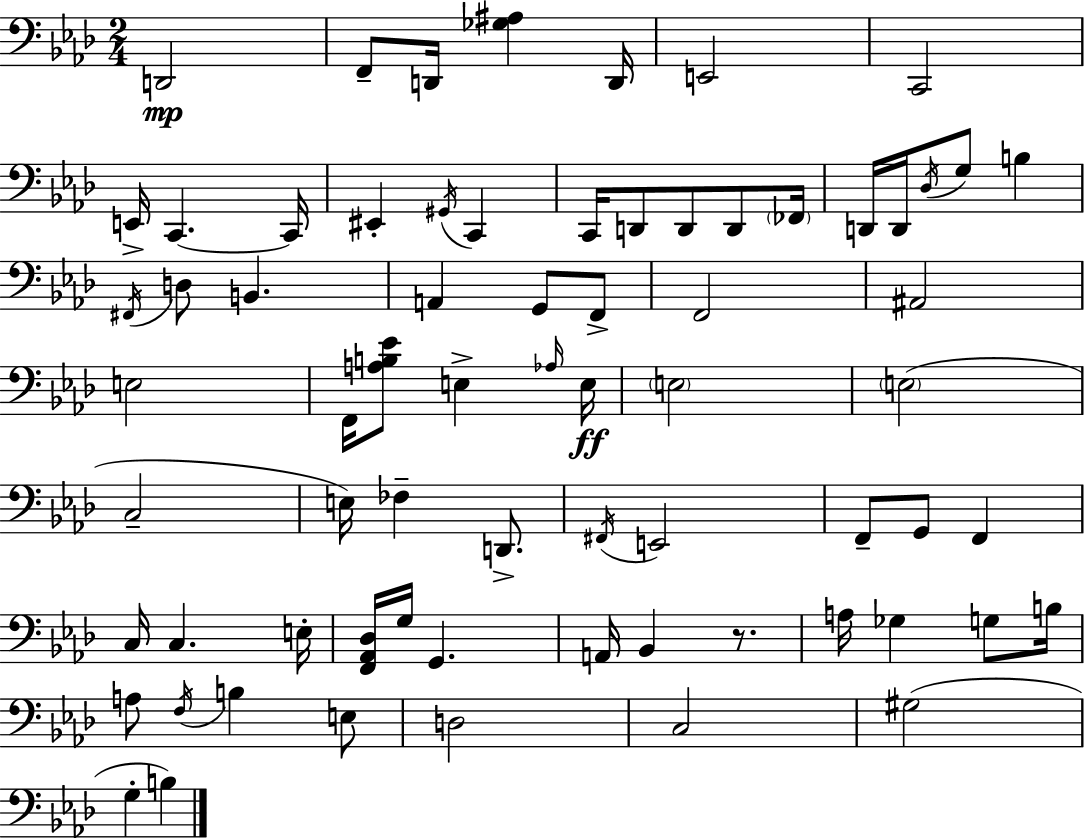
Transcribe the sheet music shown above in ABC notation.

X:1
T:
M:2/4
L:1/8
K:Fm clef=bass
!mp!=D,,4 | !tenuto!F,, =D,,/2 [_G,^A,]2 =D,,/2 | =E,,4 | C,,4 |
!accent!=E,,/2 C,,3- C,,/2 | .^E,,2 {/^G,,/2} C,,2 | C,,/2 =D,, =D,, =D,, _F,,/2 | =D,,/2 =D,,/2 {/_D,/2} G, =B,2 |
{/^F,,/2} =D, =B,,3 | =A,,2 G,, !accent!F,, | F,,4 | ^A,,4 |
=E,4 | F,,/2 [=A,=B,E] !accent!=E,2 {_A,/2} !ff!=E,/2 | =E,4 | (=E,4 |
!tenuto!C,4 | =E,/2) !tenuto!_F,2 !accent!=D,,3/2 | {/^F,,/2} =E,,4 | !tenuto!F,, G,, F,,2 |
C,/2 C,3 .=E,/2 | [F,,A,,D,]/2 G,/2 G,,3 | =A,,/2 B,,2 z3/2 | =A,/2 _G,2 =G, =B,/2 |
=A, {/F,/2} =B,2 =E, | =D,4 | C,4 | (^G,4 |
.G,2 =B,2) |]